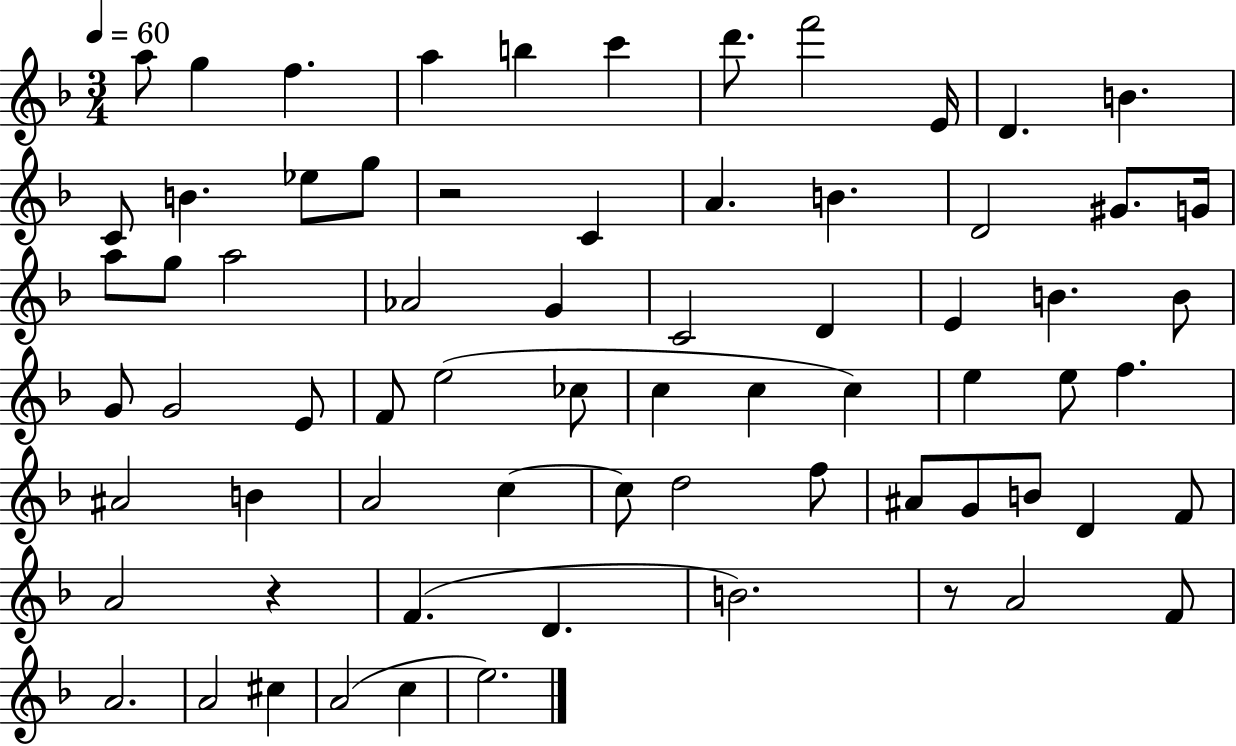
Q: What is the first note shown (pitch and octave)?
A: A5